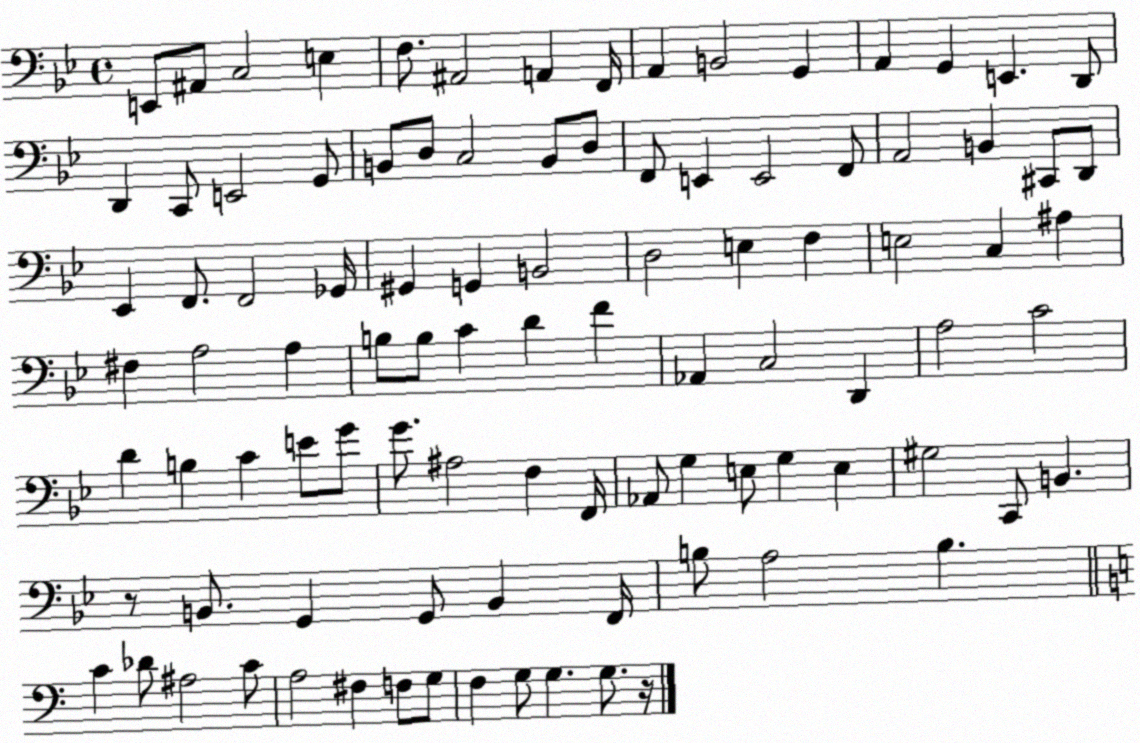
X:1
T:
M:C
L:1/8
K:Bb clef=bass
=E,, ^A,, C,4 =E,2 | F,3/2 ^A,,4 =A,,2 F,,/2 | A,,2 =B,,4 G,,2 | A,,2 G,,2 =E,,3 D,, |
D,,2 C,, =E,,4 G,, | =B,, D, C,4 =B,, D, | F,, =E,,2 =E,,4 F,, | A,,4 =B,,2 ^C,, D,, |
E,,2 F,,3/2 F,,4 _G,,/2 | ^G,,2 =G,,2 =B,,4 | D,4 =E,2 F,2 | =E,4 C,2 ^A,2 |
^F,2 A,4 A,2 | =B, =B, C2 D2 F2 | _A,,2 C,4 D,,2 | A,4 C4 |
D2 =B,2 C2 =E G | G3/2 ^A,4 F,2 F,,/2 | _A,, G,2 =E, G,2 =E,2 | ^G,4 C,, =B,,3 |
z =B,,3/2 G,,2 G,, =B,,2 F,,/2 | =B, A,4 =B,3 ||
K:C clef=bass
C2 _D ^A,4 C | A,4 ^F,2 =F, G, | F,2 G, G,3 G,3/2 z/2 |]